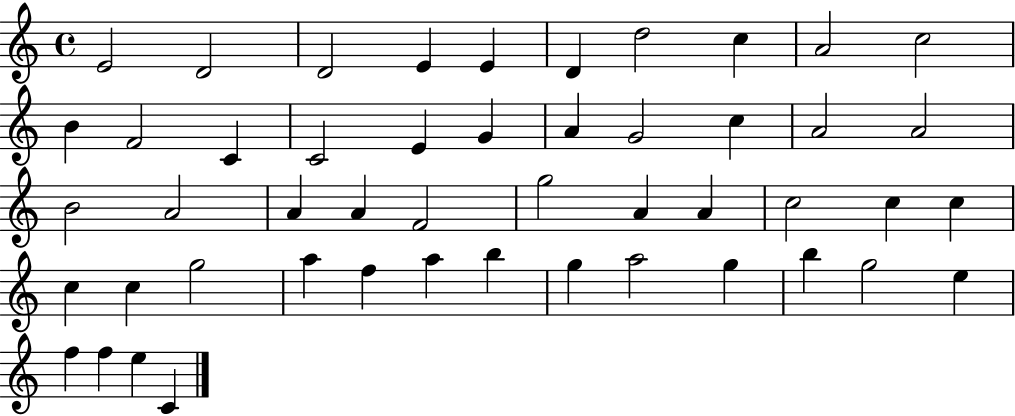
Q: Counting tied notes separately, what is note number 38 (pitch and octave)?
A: A5